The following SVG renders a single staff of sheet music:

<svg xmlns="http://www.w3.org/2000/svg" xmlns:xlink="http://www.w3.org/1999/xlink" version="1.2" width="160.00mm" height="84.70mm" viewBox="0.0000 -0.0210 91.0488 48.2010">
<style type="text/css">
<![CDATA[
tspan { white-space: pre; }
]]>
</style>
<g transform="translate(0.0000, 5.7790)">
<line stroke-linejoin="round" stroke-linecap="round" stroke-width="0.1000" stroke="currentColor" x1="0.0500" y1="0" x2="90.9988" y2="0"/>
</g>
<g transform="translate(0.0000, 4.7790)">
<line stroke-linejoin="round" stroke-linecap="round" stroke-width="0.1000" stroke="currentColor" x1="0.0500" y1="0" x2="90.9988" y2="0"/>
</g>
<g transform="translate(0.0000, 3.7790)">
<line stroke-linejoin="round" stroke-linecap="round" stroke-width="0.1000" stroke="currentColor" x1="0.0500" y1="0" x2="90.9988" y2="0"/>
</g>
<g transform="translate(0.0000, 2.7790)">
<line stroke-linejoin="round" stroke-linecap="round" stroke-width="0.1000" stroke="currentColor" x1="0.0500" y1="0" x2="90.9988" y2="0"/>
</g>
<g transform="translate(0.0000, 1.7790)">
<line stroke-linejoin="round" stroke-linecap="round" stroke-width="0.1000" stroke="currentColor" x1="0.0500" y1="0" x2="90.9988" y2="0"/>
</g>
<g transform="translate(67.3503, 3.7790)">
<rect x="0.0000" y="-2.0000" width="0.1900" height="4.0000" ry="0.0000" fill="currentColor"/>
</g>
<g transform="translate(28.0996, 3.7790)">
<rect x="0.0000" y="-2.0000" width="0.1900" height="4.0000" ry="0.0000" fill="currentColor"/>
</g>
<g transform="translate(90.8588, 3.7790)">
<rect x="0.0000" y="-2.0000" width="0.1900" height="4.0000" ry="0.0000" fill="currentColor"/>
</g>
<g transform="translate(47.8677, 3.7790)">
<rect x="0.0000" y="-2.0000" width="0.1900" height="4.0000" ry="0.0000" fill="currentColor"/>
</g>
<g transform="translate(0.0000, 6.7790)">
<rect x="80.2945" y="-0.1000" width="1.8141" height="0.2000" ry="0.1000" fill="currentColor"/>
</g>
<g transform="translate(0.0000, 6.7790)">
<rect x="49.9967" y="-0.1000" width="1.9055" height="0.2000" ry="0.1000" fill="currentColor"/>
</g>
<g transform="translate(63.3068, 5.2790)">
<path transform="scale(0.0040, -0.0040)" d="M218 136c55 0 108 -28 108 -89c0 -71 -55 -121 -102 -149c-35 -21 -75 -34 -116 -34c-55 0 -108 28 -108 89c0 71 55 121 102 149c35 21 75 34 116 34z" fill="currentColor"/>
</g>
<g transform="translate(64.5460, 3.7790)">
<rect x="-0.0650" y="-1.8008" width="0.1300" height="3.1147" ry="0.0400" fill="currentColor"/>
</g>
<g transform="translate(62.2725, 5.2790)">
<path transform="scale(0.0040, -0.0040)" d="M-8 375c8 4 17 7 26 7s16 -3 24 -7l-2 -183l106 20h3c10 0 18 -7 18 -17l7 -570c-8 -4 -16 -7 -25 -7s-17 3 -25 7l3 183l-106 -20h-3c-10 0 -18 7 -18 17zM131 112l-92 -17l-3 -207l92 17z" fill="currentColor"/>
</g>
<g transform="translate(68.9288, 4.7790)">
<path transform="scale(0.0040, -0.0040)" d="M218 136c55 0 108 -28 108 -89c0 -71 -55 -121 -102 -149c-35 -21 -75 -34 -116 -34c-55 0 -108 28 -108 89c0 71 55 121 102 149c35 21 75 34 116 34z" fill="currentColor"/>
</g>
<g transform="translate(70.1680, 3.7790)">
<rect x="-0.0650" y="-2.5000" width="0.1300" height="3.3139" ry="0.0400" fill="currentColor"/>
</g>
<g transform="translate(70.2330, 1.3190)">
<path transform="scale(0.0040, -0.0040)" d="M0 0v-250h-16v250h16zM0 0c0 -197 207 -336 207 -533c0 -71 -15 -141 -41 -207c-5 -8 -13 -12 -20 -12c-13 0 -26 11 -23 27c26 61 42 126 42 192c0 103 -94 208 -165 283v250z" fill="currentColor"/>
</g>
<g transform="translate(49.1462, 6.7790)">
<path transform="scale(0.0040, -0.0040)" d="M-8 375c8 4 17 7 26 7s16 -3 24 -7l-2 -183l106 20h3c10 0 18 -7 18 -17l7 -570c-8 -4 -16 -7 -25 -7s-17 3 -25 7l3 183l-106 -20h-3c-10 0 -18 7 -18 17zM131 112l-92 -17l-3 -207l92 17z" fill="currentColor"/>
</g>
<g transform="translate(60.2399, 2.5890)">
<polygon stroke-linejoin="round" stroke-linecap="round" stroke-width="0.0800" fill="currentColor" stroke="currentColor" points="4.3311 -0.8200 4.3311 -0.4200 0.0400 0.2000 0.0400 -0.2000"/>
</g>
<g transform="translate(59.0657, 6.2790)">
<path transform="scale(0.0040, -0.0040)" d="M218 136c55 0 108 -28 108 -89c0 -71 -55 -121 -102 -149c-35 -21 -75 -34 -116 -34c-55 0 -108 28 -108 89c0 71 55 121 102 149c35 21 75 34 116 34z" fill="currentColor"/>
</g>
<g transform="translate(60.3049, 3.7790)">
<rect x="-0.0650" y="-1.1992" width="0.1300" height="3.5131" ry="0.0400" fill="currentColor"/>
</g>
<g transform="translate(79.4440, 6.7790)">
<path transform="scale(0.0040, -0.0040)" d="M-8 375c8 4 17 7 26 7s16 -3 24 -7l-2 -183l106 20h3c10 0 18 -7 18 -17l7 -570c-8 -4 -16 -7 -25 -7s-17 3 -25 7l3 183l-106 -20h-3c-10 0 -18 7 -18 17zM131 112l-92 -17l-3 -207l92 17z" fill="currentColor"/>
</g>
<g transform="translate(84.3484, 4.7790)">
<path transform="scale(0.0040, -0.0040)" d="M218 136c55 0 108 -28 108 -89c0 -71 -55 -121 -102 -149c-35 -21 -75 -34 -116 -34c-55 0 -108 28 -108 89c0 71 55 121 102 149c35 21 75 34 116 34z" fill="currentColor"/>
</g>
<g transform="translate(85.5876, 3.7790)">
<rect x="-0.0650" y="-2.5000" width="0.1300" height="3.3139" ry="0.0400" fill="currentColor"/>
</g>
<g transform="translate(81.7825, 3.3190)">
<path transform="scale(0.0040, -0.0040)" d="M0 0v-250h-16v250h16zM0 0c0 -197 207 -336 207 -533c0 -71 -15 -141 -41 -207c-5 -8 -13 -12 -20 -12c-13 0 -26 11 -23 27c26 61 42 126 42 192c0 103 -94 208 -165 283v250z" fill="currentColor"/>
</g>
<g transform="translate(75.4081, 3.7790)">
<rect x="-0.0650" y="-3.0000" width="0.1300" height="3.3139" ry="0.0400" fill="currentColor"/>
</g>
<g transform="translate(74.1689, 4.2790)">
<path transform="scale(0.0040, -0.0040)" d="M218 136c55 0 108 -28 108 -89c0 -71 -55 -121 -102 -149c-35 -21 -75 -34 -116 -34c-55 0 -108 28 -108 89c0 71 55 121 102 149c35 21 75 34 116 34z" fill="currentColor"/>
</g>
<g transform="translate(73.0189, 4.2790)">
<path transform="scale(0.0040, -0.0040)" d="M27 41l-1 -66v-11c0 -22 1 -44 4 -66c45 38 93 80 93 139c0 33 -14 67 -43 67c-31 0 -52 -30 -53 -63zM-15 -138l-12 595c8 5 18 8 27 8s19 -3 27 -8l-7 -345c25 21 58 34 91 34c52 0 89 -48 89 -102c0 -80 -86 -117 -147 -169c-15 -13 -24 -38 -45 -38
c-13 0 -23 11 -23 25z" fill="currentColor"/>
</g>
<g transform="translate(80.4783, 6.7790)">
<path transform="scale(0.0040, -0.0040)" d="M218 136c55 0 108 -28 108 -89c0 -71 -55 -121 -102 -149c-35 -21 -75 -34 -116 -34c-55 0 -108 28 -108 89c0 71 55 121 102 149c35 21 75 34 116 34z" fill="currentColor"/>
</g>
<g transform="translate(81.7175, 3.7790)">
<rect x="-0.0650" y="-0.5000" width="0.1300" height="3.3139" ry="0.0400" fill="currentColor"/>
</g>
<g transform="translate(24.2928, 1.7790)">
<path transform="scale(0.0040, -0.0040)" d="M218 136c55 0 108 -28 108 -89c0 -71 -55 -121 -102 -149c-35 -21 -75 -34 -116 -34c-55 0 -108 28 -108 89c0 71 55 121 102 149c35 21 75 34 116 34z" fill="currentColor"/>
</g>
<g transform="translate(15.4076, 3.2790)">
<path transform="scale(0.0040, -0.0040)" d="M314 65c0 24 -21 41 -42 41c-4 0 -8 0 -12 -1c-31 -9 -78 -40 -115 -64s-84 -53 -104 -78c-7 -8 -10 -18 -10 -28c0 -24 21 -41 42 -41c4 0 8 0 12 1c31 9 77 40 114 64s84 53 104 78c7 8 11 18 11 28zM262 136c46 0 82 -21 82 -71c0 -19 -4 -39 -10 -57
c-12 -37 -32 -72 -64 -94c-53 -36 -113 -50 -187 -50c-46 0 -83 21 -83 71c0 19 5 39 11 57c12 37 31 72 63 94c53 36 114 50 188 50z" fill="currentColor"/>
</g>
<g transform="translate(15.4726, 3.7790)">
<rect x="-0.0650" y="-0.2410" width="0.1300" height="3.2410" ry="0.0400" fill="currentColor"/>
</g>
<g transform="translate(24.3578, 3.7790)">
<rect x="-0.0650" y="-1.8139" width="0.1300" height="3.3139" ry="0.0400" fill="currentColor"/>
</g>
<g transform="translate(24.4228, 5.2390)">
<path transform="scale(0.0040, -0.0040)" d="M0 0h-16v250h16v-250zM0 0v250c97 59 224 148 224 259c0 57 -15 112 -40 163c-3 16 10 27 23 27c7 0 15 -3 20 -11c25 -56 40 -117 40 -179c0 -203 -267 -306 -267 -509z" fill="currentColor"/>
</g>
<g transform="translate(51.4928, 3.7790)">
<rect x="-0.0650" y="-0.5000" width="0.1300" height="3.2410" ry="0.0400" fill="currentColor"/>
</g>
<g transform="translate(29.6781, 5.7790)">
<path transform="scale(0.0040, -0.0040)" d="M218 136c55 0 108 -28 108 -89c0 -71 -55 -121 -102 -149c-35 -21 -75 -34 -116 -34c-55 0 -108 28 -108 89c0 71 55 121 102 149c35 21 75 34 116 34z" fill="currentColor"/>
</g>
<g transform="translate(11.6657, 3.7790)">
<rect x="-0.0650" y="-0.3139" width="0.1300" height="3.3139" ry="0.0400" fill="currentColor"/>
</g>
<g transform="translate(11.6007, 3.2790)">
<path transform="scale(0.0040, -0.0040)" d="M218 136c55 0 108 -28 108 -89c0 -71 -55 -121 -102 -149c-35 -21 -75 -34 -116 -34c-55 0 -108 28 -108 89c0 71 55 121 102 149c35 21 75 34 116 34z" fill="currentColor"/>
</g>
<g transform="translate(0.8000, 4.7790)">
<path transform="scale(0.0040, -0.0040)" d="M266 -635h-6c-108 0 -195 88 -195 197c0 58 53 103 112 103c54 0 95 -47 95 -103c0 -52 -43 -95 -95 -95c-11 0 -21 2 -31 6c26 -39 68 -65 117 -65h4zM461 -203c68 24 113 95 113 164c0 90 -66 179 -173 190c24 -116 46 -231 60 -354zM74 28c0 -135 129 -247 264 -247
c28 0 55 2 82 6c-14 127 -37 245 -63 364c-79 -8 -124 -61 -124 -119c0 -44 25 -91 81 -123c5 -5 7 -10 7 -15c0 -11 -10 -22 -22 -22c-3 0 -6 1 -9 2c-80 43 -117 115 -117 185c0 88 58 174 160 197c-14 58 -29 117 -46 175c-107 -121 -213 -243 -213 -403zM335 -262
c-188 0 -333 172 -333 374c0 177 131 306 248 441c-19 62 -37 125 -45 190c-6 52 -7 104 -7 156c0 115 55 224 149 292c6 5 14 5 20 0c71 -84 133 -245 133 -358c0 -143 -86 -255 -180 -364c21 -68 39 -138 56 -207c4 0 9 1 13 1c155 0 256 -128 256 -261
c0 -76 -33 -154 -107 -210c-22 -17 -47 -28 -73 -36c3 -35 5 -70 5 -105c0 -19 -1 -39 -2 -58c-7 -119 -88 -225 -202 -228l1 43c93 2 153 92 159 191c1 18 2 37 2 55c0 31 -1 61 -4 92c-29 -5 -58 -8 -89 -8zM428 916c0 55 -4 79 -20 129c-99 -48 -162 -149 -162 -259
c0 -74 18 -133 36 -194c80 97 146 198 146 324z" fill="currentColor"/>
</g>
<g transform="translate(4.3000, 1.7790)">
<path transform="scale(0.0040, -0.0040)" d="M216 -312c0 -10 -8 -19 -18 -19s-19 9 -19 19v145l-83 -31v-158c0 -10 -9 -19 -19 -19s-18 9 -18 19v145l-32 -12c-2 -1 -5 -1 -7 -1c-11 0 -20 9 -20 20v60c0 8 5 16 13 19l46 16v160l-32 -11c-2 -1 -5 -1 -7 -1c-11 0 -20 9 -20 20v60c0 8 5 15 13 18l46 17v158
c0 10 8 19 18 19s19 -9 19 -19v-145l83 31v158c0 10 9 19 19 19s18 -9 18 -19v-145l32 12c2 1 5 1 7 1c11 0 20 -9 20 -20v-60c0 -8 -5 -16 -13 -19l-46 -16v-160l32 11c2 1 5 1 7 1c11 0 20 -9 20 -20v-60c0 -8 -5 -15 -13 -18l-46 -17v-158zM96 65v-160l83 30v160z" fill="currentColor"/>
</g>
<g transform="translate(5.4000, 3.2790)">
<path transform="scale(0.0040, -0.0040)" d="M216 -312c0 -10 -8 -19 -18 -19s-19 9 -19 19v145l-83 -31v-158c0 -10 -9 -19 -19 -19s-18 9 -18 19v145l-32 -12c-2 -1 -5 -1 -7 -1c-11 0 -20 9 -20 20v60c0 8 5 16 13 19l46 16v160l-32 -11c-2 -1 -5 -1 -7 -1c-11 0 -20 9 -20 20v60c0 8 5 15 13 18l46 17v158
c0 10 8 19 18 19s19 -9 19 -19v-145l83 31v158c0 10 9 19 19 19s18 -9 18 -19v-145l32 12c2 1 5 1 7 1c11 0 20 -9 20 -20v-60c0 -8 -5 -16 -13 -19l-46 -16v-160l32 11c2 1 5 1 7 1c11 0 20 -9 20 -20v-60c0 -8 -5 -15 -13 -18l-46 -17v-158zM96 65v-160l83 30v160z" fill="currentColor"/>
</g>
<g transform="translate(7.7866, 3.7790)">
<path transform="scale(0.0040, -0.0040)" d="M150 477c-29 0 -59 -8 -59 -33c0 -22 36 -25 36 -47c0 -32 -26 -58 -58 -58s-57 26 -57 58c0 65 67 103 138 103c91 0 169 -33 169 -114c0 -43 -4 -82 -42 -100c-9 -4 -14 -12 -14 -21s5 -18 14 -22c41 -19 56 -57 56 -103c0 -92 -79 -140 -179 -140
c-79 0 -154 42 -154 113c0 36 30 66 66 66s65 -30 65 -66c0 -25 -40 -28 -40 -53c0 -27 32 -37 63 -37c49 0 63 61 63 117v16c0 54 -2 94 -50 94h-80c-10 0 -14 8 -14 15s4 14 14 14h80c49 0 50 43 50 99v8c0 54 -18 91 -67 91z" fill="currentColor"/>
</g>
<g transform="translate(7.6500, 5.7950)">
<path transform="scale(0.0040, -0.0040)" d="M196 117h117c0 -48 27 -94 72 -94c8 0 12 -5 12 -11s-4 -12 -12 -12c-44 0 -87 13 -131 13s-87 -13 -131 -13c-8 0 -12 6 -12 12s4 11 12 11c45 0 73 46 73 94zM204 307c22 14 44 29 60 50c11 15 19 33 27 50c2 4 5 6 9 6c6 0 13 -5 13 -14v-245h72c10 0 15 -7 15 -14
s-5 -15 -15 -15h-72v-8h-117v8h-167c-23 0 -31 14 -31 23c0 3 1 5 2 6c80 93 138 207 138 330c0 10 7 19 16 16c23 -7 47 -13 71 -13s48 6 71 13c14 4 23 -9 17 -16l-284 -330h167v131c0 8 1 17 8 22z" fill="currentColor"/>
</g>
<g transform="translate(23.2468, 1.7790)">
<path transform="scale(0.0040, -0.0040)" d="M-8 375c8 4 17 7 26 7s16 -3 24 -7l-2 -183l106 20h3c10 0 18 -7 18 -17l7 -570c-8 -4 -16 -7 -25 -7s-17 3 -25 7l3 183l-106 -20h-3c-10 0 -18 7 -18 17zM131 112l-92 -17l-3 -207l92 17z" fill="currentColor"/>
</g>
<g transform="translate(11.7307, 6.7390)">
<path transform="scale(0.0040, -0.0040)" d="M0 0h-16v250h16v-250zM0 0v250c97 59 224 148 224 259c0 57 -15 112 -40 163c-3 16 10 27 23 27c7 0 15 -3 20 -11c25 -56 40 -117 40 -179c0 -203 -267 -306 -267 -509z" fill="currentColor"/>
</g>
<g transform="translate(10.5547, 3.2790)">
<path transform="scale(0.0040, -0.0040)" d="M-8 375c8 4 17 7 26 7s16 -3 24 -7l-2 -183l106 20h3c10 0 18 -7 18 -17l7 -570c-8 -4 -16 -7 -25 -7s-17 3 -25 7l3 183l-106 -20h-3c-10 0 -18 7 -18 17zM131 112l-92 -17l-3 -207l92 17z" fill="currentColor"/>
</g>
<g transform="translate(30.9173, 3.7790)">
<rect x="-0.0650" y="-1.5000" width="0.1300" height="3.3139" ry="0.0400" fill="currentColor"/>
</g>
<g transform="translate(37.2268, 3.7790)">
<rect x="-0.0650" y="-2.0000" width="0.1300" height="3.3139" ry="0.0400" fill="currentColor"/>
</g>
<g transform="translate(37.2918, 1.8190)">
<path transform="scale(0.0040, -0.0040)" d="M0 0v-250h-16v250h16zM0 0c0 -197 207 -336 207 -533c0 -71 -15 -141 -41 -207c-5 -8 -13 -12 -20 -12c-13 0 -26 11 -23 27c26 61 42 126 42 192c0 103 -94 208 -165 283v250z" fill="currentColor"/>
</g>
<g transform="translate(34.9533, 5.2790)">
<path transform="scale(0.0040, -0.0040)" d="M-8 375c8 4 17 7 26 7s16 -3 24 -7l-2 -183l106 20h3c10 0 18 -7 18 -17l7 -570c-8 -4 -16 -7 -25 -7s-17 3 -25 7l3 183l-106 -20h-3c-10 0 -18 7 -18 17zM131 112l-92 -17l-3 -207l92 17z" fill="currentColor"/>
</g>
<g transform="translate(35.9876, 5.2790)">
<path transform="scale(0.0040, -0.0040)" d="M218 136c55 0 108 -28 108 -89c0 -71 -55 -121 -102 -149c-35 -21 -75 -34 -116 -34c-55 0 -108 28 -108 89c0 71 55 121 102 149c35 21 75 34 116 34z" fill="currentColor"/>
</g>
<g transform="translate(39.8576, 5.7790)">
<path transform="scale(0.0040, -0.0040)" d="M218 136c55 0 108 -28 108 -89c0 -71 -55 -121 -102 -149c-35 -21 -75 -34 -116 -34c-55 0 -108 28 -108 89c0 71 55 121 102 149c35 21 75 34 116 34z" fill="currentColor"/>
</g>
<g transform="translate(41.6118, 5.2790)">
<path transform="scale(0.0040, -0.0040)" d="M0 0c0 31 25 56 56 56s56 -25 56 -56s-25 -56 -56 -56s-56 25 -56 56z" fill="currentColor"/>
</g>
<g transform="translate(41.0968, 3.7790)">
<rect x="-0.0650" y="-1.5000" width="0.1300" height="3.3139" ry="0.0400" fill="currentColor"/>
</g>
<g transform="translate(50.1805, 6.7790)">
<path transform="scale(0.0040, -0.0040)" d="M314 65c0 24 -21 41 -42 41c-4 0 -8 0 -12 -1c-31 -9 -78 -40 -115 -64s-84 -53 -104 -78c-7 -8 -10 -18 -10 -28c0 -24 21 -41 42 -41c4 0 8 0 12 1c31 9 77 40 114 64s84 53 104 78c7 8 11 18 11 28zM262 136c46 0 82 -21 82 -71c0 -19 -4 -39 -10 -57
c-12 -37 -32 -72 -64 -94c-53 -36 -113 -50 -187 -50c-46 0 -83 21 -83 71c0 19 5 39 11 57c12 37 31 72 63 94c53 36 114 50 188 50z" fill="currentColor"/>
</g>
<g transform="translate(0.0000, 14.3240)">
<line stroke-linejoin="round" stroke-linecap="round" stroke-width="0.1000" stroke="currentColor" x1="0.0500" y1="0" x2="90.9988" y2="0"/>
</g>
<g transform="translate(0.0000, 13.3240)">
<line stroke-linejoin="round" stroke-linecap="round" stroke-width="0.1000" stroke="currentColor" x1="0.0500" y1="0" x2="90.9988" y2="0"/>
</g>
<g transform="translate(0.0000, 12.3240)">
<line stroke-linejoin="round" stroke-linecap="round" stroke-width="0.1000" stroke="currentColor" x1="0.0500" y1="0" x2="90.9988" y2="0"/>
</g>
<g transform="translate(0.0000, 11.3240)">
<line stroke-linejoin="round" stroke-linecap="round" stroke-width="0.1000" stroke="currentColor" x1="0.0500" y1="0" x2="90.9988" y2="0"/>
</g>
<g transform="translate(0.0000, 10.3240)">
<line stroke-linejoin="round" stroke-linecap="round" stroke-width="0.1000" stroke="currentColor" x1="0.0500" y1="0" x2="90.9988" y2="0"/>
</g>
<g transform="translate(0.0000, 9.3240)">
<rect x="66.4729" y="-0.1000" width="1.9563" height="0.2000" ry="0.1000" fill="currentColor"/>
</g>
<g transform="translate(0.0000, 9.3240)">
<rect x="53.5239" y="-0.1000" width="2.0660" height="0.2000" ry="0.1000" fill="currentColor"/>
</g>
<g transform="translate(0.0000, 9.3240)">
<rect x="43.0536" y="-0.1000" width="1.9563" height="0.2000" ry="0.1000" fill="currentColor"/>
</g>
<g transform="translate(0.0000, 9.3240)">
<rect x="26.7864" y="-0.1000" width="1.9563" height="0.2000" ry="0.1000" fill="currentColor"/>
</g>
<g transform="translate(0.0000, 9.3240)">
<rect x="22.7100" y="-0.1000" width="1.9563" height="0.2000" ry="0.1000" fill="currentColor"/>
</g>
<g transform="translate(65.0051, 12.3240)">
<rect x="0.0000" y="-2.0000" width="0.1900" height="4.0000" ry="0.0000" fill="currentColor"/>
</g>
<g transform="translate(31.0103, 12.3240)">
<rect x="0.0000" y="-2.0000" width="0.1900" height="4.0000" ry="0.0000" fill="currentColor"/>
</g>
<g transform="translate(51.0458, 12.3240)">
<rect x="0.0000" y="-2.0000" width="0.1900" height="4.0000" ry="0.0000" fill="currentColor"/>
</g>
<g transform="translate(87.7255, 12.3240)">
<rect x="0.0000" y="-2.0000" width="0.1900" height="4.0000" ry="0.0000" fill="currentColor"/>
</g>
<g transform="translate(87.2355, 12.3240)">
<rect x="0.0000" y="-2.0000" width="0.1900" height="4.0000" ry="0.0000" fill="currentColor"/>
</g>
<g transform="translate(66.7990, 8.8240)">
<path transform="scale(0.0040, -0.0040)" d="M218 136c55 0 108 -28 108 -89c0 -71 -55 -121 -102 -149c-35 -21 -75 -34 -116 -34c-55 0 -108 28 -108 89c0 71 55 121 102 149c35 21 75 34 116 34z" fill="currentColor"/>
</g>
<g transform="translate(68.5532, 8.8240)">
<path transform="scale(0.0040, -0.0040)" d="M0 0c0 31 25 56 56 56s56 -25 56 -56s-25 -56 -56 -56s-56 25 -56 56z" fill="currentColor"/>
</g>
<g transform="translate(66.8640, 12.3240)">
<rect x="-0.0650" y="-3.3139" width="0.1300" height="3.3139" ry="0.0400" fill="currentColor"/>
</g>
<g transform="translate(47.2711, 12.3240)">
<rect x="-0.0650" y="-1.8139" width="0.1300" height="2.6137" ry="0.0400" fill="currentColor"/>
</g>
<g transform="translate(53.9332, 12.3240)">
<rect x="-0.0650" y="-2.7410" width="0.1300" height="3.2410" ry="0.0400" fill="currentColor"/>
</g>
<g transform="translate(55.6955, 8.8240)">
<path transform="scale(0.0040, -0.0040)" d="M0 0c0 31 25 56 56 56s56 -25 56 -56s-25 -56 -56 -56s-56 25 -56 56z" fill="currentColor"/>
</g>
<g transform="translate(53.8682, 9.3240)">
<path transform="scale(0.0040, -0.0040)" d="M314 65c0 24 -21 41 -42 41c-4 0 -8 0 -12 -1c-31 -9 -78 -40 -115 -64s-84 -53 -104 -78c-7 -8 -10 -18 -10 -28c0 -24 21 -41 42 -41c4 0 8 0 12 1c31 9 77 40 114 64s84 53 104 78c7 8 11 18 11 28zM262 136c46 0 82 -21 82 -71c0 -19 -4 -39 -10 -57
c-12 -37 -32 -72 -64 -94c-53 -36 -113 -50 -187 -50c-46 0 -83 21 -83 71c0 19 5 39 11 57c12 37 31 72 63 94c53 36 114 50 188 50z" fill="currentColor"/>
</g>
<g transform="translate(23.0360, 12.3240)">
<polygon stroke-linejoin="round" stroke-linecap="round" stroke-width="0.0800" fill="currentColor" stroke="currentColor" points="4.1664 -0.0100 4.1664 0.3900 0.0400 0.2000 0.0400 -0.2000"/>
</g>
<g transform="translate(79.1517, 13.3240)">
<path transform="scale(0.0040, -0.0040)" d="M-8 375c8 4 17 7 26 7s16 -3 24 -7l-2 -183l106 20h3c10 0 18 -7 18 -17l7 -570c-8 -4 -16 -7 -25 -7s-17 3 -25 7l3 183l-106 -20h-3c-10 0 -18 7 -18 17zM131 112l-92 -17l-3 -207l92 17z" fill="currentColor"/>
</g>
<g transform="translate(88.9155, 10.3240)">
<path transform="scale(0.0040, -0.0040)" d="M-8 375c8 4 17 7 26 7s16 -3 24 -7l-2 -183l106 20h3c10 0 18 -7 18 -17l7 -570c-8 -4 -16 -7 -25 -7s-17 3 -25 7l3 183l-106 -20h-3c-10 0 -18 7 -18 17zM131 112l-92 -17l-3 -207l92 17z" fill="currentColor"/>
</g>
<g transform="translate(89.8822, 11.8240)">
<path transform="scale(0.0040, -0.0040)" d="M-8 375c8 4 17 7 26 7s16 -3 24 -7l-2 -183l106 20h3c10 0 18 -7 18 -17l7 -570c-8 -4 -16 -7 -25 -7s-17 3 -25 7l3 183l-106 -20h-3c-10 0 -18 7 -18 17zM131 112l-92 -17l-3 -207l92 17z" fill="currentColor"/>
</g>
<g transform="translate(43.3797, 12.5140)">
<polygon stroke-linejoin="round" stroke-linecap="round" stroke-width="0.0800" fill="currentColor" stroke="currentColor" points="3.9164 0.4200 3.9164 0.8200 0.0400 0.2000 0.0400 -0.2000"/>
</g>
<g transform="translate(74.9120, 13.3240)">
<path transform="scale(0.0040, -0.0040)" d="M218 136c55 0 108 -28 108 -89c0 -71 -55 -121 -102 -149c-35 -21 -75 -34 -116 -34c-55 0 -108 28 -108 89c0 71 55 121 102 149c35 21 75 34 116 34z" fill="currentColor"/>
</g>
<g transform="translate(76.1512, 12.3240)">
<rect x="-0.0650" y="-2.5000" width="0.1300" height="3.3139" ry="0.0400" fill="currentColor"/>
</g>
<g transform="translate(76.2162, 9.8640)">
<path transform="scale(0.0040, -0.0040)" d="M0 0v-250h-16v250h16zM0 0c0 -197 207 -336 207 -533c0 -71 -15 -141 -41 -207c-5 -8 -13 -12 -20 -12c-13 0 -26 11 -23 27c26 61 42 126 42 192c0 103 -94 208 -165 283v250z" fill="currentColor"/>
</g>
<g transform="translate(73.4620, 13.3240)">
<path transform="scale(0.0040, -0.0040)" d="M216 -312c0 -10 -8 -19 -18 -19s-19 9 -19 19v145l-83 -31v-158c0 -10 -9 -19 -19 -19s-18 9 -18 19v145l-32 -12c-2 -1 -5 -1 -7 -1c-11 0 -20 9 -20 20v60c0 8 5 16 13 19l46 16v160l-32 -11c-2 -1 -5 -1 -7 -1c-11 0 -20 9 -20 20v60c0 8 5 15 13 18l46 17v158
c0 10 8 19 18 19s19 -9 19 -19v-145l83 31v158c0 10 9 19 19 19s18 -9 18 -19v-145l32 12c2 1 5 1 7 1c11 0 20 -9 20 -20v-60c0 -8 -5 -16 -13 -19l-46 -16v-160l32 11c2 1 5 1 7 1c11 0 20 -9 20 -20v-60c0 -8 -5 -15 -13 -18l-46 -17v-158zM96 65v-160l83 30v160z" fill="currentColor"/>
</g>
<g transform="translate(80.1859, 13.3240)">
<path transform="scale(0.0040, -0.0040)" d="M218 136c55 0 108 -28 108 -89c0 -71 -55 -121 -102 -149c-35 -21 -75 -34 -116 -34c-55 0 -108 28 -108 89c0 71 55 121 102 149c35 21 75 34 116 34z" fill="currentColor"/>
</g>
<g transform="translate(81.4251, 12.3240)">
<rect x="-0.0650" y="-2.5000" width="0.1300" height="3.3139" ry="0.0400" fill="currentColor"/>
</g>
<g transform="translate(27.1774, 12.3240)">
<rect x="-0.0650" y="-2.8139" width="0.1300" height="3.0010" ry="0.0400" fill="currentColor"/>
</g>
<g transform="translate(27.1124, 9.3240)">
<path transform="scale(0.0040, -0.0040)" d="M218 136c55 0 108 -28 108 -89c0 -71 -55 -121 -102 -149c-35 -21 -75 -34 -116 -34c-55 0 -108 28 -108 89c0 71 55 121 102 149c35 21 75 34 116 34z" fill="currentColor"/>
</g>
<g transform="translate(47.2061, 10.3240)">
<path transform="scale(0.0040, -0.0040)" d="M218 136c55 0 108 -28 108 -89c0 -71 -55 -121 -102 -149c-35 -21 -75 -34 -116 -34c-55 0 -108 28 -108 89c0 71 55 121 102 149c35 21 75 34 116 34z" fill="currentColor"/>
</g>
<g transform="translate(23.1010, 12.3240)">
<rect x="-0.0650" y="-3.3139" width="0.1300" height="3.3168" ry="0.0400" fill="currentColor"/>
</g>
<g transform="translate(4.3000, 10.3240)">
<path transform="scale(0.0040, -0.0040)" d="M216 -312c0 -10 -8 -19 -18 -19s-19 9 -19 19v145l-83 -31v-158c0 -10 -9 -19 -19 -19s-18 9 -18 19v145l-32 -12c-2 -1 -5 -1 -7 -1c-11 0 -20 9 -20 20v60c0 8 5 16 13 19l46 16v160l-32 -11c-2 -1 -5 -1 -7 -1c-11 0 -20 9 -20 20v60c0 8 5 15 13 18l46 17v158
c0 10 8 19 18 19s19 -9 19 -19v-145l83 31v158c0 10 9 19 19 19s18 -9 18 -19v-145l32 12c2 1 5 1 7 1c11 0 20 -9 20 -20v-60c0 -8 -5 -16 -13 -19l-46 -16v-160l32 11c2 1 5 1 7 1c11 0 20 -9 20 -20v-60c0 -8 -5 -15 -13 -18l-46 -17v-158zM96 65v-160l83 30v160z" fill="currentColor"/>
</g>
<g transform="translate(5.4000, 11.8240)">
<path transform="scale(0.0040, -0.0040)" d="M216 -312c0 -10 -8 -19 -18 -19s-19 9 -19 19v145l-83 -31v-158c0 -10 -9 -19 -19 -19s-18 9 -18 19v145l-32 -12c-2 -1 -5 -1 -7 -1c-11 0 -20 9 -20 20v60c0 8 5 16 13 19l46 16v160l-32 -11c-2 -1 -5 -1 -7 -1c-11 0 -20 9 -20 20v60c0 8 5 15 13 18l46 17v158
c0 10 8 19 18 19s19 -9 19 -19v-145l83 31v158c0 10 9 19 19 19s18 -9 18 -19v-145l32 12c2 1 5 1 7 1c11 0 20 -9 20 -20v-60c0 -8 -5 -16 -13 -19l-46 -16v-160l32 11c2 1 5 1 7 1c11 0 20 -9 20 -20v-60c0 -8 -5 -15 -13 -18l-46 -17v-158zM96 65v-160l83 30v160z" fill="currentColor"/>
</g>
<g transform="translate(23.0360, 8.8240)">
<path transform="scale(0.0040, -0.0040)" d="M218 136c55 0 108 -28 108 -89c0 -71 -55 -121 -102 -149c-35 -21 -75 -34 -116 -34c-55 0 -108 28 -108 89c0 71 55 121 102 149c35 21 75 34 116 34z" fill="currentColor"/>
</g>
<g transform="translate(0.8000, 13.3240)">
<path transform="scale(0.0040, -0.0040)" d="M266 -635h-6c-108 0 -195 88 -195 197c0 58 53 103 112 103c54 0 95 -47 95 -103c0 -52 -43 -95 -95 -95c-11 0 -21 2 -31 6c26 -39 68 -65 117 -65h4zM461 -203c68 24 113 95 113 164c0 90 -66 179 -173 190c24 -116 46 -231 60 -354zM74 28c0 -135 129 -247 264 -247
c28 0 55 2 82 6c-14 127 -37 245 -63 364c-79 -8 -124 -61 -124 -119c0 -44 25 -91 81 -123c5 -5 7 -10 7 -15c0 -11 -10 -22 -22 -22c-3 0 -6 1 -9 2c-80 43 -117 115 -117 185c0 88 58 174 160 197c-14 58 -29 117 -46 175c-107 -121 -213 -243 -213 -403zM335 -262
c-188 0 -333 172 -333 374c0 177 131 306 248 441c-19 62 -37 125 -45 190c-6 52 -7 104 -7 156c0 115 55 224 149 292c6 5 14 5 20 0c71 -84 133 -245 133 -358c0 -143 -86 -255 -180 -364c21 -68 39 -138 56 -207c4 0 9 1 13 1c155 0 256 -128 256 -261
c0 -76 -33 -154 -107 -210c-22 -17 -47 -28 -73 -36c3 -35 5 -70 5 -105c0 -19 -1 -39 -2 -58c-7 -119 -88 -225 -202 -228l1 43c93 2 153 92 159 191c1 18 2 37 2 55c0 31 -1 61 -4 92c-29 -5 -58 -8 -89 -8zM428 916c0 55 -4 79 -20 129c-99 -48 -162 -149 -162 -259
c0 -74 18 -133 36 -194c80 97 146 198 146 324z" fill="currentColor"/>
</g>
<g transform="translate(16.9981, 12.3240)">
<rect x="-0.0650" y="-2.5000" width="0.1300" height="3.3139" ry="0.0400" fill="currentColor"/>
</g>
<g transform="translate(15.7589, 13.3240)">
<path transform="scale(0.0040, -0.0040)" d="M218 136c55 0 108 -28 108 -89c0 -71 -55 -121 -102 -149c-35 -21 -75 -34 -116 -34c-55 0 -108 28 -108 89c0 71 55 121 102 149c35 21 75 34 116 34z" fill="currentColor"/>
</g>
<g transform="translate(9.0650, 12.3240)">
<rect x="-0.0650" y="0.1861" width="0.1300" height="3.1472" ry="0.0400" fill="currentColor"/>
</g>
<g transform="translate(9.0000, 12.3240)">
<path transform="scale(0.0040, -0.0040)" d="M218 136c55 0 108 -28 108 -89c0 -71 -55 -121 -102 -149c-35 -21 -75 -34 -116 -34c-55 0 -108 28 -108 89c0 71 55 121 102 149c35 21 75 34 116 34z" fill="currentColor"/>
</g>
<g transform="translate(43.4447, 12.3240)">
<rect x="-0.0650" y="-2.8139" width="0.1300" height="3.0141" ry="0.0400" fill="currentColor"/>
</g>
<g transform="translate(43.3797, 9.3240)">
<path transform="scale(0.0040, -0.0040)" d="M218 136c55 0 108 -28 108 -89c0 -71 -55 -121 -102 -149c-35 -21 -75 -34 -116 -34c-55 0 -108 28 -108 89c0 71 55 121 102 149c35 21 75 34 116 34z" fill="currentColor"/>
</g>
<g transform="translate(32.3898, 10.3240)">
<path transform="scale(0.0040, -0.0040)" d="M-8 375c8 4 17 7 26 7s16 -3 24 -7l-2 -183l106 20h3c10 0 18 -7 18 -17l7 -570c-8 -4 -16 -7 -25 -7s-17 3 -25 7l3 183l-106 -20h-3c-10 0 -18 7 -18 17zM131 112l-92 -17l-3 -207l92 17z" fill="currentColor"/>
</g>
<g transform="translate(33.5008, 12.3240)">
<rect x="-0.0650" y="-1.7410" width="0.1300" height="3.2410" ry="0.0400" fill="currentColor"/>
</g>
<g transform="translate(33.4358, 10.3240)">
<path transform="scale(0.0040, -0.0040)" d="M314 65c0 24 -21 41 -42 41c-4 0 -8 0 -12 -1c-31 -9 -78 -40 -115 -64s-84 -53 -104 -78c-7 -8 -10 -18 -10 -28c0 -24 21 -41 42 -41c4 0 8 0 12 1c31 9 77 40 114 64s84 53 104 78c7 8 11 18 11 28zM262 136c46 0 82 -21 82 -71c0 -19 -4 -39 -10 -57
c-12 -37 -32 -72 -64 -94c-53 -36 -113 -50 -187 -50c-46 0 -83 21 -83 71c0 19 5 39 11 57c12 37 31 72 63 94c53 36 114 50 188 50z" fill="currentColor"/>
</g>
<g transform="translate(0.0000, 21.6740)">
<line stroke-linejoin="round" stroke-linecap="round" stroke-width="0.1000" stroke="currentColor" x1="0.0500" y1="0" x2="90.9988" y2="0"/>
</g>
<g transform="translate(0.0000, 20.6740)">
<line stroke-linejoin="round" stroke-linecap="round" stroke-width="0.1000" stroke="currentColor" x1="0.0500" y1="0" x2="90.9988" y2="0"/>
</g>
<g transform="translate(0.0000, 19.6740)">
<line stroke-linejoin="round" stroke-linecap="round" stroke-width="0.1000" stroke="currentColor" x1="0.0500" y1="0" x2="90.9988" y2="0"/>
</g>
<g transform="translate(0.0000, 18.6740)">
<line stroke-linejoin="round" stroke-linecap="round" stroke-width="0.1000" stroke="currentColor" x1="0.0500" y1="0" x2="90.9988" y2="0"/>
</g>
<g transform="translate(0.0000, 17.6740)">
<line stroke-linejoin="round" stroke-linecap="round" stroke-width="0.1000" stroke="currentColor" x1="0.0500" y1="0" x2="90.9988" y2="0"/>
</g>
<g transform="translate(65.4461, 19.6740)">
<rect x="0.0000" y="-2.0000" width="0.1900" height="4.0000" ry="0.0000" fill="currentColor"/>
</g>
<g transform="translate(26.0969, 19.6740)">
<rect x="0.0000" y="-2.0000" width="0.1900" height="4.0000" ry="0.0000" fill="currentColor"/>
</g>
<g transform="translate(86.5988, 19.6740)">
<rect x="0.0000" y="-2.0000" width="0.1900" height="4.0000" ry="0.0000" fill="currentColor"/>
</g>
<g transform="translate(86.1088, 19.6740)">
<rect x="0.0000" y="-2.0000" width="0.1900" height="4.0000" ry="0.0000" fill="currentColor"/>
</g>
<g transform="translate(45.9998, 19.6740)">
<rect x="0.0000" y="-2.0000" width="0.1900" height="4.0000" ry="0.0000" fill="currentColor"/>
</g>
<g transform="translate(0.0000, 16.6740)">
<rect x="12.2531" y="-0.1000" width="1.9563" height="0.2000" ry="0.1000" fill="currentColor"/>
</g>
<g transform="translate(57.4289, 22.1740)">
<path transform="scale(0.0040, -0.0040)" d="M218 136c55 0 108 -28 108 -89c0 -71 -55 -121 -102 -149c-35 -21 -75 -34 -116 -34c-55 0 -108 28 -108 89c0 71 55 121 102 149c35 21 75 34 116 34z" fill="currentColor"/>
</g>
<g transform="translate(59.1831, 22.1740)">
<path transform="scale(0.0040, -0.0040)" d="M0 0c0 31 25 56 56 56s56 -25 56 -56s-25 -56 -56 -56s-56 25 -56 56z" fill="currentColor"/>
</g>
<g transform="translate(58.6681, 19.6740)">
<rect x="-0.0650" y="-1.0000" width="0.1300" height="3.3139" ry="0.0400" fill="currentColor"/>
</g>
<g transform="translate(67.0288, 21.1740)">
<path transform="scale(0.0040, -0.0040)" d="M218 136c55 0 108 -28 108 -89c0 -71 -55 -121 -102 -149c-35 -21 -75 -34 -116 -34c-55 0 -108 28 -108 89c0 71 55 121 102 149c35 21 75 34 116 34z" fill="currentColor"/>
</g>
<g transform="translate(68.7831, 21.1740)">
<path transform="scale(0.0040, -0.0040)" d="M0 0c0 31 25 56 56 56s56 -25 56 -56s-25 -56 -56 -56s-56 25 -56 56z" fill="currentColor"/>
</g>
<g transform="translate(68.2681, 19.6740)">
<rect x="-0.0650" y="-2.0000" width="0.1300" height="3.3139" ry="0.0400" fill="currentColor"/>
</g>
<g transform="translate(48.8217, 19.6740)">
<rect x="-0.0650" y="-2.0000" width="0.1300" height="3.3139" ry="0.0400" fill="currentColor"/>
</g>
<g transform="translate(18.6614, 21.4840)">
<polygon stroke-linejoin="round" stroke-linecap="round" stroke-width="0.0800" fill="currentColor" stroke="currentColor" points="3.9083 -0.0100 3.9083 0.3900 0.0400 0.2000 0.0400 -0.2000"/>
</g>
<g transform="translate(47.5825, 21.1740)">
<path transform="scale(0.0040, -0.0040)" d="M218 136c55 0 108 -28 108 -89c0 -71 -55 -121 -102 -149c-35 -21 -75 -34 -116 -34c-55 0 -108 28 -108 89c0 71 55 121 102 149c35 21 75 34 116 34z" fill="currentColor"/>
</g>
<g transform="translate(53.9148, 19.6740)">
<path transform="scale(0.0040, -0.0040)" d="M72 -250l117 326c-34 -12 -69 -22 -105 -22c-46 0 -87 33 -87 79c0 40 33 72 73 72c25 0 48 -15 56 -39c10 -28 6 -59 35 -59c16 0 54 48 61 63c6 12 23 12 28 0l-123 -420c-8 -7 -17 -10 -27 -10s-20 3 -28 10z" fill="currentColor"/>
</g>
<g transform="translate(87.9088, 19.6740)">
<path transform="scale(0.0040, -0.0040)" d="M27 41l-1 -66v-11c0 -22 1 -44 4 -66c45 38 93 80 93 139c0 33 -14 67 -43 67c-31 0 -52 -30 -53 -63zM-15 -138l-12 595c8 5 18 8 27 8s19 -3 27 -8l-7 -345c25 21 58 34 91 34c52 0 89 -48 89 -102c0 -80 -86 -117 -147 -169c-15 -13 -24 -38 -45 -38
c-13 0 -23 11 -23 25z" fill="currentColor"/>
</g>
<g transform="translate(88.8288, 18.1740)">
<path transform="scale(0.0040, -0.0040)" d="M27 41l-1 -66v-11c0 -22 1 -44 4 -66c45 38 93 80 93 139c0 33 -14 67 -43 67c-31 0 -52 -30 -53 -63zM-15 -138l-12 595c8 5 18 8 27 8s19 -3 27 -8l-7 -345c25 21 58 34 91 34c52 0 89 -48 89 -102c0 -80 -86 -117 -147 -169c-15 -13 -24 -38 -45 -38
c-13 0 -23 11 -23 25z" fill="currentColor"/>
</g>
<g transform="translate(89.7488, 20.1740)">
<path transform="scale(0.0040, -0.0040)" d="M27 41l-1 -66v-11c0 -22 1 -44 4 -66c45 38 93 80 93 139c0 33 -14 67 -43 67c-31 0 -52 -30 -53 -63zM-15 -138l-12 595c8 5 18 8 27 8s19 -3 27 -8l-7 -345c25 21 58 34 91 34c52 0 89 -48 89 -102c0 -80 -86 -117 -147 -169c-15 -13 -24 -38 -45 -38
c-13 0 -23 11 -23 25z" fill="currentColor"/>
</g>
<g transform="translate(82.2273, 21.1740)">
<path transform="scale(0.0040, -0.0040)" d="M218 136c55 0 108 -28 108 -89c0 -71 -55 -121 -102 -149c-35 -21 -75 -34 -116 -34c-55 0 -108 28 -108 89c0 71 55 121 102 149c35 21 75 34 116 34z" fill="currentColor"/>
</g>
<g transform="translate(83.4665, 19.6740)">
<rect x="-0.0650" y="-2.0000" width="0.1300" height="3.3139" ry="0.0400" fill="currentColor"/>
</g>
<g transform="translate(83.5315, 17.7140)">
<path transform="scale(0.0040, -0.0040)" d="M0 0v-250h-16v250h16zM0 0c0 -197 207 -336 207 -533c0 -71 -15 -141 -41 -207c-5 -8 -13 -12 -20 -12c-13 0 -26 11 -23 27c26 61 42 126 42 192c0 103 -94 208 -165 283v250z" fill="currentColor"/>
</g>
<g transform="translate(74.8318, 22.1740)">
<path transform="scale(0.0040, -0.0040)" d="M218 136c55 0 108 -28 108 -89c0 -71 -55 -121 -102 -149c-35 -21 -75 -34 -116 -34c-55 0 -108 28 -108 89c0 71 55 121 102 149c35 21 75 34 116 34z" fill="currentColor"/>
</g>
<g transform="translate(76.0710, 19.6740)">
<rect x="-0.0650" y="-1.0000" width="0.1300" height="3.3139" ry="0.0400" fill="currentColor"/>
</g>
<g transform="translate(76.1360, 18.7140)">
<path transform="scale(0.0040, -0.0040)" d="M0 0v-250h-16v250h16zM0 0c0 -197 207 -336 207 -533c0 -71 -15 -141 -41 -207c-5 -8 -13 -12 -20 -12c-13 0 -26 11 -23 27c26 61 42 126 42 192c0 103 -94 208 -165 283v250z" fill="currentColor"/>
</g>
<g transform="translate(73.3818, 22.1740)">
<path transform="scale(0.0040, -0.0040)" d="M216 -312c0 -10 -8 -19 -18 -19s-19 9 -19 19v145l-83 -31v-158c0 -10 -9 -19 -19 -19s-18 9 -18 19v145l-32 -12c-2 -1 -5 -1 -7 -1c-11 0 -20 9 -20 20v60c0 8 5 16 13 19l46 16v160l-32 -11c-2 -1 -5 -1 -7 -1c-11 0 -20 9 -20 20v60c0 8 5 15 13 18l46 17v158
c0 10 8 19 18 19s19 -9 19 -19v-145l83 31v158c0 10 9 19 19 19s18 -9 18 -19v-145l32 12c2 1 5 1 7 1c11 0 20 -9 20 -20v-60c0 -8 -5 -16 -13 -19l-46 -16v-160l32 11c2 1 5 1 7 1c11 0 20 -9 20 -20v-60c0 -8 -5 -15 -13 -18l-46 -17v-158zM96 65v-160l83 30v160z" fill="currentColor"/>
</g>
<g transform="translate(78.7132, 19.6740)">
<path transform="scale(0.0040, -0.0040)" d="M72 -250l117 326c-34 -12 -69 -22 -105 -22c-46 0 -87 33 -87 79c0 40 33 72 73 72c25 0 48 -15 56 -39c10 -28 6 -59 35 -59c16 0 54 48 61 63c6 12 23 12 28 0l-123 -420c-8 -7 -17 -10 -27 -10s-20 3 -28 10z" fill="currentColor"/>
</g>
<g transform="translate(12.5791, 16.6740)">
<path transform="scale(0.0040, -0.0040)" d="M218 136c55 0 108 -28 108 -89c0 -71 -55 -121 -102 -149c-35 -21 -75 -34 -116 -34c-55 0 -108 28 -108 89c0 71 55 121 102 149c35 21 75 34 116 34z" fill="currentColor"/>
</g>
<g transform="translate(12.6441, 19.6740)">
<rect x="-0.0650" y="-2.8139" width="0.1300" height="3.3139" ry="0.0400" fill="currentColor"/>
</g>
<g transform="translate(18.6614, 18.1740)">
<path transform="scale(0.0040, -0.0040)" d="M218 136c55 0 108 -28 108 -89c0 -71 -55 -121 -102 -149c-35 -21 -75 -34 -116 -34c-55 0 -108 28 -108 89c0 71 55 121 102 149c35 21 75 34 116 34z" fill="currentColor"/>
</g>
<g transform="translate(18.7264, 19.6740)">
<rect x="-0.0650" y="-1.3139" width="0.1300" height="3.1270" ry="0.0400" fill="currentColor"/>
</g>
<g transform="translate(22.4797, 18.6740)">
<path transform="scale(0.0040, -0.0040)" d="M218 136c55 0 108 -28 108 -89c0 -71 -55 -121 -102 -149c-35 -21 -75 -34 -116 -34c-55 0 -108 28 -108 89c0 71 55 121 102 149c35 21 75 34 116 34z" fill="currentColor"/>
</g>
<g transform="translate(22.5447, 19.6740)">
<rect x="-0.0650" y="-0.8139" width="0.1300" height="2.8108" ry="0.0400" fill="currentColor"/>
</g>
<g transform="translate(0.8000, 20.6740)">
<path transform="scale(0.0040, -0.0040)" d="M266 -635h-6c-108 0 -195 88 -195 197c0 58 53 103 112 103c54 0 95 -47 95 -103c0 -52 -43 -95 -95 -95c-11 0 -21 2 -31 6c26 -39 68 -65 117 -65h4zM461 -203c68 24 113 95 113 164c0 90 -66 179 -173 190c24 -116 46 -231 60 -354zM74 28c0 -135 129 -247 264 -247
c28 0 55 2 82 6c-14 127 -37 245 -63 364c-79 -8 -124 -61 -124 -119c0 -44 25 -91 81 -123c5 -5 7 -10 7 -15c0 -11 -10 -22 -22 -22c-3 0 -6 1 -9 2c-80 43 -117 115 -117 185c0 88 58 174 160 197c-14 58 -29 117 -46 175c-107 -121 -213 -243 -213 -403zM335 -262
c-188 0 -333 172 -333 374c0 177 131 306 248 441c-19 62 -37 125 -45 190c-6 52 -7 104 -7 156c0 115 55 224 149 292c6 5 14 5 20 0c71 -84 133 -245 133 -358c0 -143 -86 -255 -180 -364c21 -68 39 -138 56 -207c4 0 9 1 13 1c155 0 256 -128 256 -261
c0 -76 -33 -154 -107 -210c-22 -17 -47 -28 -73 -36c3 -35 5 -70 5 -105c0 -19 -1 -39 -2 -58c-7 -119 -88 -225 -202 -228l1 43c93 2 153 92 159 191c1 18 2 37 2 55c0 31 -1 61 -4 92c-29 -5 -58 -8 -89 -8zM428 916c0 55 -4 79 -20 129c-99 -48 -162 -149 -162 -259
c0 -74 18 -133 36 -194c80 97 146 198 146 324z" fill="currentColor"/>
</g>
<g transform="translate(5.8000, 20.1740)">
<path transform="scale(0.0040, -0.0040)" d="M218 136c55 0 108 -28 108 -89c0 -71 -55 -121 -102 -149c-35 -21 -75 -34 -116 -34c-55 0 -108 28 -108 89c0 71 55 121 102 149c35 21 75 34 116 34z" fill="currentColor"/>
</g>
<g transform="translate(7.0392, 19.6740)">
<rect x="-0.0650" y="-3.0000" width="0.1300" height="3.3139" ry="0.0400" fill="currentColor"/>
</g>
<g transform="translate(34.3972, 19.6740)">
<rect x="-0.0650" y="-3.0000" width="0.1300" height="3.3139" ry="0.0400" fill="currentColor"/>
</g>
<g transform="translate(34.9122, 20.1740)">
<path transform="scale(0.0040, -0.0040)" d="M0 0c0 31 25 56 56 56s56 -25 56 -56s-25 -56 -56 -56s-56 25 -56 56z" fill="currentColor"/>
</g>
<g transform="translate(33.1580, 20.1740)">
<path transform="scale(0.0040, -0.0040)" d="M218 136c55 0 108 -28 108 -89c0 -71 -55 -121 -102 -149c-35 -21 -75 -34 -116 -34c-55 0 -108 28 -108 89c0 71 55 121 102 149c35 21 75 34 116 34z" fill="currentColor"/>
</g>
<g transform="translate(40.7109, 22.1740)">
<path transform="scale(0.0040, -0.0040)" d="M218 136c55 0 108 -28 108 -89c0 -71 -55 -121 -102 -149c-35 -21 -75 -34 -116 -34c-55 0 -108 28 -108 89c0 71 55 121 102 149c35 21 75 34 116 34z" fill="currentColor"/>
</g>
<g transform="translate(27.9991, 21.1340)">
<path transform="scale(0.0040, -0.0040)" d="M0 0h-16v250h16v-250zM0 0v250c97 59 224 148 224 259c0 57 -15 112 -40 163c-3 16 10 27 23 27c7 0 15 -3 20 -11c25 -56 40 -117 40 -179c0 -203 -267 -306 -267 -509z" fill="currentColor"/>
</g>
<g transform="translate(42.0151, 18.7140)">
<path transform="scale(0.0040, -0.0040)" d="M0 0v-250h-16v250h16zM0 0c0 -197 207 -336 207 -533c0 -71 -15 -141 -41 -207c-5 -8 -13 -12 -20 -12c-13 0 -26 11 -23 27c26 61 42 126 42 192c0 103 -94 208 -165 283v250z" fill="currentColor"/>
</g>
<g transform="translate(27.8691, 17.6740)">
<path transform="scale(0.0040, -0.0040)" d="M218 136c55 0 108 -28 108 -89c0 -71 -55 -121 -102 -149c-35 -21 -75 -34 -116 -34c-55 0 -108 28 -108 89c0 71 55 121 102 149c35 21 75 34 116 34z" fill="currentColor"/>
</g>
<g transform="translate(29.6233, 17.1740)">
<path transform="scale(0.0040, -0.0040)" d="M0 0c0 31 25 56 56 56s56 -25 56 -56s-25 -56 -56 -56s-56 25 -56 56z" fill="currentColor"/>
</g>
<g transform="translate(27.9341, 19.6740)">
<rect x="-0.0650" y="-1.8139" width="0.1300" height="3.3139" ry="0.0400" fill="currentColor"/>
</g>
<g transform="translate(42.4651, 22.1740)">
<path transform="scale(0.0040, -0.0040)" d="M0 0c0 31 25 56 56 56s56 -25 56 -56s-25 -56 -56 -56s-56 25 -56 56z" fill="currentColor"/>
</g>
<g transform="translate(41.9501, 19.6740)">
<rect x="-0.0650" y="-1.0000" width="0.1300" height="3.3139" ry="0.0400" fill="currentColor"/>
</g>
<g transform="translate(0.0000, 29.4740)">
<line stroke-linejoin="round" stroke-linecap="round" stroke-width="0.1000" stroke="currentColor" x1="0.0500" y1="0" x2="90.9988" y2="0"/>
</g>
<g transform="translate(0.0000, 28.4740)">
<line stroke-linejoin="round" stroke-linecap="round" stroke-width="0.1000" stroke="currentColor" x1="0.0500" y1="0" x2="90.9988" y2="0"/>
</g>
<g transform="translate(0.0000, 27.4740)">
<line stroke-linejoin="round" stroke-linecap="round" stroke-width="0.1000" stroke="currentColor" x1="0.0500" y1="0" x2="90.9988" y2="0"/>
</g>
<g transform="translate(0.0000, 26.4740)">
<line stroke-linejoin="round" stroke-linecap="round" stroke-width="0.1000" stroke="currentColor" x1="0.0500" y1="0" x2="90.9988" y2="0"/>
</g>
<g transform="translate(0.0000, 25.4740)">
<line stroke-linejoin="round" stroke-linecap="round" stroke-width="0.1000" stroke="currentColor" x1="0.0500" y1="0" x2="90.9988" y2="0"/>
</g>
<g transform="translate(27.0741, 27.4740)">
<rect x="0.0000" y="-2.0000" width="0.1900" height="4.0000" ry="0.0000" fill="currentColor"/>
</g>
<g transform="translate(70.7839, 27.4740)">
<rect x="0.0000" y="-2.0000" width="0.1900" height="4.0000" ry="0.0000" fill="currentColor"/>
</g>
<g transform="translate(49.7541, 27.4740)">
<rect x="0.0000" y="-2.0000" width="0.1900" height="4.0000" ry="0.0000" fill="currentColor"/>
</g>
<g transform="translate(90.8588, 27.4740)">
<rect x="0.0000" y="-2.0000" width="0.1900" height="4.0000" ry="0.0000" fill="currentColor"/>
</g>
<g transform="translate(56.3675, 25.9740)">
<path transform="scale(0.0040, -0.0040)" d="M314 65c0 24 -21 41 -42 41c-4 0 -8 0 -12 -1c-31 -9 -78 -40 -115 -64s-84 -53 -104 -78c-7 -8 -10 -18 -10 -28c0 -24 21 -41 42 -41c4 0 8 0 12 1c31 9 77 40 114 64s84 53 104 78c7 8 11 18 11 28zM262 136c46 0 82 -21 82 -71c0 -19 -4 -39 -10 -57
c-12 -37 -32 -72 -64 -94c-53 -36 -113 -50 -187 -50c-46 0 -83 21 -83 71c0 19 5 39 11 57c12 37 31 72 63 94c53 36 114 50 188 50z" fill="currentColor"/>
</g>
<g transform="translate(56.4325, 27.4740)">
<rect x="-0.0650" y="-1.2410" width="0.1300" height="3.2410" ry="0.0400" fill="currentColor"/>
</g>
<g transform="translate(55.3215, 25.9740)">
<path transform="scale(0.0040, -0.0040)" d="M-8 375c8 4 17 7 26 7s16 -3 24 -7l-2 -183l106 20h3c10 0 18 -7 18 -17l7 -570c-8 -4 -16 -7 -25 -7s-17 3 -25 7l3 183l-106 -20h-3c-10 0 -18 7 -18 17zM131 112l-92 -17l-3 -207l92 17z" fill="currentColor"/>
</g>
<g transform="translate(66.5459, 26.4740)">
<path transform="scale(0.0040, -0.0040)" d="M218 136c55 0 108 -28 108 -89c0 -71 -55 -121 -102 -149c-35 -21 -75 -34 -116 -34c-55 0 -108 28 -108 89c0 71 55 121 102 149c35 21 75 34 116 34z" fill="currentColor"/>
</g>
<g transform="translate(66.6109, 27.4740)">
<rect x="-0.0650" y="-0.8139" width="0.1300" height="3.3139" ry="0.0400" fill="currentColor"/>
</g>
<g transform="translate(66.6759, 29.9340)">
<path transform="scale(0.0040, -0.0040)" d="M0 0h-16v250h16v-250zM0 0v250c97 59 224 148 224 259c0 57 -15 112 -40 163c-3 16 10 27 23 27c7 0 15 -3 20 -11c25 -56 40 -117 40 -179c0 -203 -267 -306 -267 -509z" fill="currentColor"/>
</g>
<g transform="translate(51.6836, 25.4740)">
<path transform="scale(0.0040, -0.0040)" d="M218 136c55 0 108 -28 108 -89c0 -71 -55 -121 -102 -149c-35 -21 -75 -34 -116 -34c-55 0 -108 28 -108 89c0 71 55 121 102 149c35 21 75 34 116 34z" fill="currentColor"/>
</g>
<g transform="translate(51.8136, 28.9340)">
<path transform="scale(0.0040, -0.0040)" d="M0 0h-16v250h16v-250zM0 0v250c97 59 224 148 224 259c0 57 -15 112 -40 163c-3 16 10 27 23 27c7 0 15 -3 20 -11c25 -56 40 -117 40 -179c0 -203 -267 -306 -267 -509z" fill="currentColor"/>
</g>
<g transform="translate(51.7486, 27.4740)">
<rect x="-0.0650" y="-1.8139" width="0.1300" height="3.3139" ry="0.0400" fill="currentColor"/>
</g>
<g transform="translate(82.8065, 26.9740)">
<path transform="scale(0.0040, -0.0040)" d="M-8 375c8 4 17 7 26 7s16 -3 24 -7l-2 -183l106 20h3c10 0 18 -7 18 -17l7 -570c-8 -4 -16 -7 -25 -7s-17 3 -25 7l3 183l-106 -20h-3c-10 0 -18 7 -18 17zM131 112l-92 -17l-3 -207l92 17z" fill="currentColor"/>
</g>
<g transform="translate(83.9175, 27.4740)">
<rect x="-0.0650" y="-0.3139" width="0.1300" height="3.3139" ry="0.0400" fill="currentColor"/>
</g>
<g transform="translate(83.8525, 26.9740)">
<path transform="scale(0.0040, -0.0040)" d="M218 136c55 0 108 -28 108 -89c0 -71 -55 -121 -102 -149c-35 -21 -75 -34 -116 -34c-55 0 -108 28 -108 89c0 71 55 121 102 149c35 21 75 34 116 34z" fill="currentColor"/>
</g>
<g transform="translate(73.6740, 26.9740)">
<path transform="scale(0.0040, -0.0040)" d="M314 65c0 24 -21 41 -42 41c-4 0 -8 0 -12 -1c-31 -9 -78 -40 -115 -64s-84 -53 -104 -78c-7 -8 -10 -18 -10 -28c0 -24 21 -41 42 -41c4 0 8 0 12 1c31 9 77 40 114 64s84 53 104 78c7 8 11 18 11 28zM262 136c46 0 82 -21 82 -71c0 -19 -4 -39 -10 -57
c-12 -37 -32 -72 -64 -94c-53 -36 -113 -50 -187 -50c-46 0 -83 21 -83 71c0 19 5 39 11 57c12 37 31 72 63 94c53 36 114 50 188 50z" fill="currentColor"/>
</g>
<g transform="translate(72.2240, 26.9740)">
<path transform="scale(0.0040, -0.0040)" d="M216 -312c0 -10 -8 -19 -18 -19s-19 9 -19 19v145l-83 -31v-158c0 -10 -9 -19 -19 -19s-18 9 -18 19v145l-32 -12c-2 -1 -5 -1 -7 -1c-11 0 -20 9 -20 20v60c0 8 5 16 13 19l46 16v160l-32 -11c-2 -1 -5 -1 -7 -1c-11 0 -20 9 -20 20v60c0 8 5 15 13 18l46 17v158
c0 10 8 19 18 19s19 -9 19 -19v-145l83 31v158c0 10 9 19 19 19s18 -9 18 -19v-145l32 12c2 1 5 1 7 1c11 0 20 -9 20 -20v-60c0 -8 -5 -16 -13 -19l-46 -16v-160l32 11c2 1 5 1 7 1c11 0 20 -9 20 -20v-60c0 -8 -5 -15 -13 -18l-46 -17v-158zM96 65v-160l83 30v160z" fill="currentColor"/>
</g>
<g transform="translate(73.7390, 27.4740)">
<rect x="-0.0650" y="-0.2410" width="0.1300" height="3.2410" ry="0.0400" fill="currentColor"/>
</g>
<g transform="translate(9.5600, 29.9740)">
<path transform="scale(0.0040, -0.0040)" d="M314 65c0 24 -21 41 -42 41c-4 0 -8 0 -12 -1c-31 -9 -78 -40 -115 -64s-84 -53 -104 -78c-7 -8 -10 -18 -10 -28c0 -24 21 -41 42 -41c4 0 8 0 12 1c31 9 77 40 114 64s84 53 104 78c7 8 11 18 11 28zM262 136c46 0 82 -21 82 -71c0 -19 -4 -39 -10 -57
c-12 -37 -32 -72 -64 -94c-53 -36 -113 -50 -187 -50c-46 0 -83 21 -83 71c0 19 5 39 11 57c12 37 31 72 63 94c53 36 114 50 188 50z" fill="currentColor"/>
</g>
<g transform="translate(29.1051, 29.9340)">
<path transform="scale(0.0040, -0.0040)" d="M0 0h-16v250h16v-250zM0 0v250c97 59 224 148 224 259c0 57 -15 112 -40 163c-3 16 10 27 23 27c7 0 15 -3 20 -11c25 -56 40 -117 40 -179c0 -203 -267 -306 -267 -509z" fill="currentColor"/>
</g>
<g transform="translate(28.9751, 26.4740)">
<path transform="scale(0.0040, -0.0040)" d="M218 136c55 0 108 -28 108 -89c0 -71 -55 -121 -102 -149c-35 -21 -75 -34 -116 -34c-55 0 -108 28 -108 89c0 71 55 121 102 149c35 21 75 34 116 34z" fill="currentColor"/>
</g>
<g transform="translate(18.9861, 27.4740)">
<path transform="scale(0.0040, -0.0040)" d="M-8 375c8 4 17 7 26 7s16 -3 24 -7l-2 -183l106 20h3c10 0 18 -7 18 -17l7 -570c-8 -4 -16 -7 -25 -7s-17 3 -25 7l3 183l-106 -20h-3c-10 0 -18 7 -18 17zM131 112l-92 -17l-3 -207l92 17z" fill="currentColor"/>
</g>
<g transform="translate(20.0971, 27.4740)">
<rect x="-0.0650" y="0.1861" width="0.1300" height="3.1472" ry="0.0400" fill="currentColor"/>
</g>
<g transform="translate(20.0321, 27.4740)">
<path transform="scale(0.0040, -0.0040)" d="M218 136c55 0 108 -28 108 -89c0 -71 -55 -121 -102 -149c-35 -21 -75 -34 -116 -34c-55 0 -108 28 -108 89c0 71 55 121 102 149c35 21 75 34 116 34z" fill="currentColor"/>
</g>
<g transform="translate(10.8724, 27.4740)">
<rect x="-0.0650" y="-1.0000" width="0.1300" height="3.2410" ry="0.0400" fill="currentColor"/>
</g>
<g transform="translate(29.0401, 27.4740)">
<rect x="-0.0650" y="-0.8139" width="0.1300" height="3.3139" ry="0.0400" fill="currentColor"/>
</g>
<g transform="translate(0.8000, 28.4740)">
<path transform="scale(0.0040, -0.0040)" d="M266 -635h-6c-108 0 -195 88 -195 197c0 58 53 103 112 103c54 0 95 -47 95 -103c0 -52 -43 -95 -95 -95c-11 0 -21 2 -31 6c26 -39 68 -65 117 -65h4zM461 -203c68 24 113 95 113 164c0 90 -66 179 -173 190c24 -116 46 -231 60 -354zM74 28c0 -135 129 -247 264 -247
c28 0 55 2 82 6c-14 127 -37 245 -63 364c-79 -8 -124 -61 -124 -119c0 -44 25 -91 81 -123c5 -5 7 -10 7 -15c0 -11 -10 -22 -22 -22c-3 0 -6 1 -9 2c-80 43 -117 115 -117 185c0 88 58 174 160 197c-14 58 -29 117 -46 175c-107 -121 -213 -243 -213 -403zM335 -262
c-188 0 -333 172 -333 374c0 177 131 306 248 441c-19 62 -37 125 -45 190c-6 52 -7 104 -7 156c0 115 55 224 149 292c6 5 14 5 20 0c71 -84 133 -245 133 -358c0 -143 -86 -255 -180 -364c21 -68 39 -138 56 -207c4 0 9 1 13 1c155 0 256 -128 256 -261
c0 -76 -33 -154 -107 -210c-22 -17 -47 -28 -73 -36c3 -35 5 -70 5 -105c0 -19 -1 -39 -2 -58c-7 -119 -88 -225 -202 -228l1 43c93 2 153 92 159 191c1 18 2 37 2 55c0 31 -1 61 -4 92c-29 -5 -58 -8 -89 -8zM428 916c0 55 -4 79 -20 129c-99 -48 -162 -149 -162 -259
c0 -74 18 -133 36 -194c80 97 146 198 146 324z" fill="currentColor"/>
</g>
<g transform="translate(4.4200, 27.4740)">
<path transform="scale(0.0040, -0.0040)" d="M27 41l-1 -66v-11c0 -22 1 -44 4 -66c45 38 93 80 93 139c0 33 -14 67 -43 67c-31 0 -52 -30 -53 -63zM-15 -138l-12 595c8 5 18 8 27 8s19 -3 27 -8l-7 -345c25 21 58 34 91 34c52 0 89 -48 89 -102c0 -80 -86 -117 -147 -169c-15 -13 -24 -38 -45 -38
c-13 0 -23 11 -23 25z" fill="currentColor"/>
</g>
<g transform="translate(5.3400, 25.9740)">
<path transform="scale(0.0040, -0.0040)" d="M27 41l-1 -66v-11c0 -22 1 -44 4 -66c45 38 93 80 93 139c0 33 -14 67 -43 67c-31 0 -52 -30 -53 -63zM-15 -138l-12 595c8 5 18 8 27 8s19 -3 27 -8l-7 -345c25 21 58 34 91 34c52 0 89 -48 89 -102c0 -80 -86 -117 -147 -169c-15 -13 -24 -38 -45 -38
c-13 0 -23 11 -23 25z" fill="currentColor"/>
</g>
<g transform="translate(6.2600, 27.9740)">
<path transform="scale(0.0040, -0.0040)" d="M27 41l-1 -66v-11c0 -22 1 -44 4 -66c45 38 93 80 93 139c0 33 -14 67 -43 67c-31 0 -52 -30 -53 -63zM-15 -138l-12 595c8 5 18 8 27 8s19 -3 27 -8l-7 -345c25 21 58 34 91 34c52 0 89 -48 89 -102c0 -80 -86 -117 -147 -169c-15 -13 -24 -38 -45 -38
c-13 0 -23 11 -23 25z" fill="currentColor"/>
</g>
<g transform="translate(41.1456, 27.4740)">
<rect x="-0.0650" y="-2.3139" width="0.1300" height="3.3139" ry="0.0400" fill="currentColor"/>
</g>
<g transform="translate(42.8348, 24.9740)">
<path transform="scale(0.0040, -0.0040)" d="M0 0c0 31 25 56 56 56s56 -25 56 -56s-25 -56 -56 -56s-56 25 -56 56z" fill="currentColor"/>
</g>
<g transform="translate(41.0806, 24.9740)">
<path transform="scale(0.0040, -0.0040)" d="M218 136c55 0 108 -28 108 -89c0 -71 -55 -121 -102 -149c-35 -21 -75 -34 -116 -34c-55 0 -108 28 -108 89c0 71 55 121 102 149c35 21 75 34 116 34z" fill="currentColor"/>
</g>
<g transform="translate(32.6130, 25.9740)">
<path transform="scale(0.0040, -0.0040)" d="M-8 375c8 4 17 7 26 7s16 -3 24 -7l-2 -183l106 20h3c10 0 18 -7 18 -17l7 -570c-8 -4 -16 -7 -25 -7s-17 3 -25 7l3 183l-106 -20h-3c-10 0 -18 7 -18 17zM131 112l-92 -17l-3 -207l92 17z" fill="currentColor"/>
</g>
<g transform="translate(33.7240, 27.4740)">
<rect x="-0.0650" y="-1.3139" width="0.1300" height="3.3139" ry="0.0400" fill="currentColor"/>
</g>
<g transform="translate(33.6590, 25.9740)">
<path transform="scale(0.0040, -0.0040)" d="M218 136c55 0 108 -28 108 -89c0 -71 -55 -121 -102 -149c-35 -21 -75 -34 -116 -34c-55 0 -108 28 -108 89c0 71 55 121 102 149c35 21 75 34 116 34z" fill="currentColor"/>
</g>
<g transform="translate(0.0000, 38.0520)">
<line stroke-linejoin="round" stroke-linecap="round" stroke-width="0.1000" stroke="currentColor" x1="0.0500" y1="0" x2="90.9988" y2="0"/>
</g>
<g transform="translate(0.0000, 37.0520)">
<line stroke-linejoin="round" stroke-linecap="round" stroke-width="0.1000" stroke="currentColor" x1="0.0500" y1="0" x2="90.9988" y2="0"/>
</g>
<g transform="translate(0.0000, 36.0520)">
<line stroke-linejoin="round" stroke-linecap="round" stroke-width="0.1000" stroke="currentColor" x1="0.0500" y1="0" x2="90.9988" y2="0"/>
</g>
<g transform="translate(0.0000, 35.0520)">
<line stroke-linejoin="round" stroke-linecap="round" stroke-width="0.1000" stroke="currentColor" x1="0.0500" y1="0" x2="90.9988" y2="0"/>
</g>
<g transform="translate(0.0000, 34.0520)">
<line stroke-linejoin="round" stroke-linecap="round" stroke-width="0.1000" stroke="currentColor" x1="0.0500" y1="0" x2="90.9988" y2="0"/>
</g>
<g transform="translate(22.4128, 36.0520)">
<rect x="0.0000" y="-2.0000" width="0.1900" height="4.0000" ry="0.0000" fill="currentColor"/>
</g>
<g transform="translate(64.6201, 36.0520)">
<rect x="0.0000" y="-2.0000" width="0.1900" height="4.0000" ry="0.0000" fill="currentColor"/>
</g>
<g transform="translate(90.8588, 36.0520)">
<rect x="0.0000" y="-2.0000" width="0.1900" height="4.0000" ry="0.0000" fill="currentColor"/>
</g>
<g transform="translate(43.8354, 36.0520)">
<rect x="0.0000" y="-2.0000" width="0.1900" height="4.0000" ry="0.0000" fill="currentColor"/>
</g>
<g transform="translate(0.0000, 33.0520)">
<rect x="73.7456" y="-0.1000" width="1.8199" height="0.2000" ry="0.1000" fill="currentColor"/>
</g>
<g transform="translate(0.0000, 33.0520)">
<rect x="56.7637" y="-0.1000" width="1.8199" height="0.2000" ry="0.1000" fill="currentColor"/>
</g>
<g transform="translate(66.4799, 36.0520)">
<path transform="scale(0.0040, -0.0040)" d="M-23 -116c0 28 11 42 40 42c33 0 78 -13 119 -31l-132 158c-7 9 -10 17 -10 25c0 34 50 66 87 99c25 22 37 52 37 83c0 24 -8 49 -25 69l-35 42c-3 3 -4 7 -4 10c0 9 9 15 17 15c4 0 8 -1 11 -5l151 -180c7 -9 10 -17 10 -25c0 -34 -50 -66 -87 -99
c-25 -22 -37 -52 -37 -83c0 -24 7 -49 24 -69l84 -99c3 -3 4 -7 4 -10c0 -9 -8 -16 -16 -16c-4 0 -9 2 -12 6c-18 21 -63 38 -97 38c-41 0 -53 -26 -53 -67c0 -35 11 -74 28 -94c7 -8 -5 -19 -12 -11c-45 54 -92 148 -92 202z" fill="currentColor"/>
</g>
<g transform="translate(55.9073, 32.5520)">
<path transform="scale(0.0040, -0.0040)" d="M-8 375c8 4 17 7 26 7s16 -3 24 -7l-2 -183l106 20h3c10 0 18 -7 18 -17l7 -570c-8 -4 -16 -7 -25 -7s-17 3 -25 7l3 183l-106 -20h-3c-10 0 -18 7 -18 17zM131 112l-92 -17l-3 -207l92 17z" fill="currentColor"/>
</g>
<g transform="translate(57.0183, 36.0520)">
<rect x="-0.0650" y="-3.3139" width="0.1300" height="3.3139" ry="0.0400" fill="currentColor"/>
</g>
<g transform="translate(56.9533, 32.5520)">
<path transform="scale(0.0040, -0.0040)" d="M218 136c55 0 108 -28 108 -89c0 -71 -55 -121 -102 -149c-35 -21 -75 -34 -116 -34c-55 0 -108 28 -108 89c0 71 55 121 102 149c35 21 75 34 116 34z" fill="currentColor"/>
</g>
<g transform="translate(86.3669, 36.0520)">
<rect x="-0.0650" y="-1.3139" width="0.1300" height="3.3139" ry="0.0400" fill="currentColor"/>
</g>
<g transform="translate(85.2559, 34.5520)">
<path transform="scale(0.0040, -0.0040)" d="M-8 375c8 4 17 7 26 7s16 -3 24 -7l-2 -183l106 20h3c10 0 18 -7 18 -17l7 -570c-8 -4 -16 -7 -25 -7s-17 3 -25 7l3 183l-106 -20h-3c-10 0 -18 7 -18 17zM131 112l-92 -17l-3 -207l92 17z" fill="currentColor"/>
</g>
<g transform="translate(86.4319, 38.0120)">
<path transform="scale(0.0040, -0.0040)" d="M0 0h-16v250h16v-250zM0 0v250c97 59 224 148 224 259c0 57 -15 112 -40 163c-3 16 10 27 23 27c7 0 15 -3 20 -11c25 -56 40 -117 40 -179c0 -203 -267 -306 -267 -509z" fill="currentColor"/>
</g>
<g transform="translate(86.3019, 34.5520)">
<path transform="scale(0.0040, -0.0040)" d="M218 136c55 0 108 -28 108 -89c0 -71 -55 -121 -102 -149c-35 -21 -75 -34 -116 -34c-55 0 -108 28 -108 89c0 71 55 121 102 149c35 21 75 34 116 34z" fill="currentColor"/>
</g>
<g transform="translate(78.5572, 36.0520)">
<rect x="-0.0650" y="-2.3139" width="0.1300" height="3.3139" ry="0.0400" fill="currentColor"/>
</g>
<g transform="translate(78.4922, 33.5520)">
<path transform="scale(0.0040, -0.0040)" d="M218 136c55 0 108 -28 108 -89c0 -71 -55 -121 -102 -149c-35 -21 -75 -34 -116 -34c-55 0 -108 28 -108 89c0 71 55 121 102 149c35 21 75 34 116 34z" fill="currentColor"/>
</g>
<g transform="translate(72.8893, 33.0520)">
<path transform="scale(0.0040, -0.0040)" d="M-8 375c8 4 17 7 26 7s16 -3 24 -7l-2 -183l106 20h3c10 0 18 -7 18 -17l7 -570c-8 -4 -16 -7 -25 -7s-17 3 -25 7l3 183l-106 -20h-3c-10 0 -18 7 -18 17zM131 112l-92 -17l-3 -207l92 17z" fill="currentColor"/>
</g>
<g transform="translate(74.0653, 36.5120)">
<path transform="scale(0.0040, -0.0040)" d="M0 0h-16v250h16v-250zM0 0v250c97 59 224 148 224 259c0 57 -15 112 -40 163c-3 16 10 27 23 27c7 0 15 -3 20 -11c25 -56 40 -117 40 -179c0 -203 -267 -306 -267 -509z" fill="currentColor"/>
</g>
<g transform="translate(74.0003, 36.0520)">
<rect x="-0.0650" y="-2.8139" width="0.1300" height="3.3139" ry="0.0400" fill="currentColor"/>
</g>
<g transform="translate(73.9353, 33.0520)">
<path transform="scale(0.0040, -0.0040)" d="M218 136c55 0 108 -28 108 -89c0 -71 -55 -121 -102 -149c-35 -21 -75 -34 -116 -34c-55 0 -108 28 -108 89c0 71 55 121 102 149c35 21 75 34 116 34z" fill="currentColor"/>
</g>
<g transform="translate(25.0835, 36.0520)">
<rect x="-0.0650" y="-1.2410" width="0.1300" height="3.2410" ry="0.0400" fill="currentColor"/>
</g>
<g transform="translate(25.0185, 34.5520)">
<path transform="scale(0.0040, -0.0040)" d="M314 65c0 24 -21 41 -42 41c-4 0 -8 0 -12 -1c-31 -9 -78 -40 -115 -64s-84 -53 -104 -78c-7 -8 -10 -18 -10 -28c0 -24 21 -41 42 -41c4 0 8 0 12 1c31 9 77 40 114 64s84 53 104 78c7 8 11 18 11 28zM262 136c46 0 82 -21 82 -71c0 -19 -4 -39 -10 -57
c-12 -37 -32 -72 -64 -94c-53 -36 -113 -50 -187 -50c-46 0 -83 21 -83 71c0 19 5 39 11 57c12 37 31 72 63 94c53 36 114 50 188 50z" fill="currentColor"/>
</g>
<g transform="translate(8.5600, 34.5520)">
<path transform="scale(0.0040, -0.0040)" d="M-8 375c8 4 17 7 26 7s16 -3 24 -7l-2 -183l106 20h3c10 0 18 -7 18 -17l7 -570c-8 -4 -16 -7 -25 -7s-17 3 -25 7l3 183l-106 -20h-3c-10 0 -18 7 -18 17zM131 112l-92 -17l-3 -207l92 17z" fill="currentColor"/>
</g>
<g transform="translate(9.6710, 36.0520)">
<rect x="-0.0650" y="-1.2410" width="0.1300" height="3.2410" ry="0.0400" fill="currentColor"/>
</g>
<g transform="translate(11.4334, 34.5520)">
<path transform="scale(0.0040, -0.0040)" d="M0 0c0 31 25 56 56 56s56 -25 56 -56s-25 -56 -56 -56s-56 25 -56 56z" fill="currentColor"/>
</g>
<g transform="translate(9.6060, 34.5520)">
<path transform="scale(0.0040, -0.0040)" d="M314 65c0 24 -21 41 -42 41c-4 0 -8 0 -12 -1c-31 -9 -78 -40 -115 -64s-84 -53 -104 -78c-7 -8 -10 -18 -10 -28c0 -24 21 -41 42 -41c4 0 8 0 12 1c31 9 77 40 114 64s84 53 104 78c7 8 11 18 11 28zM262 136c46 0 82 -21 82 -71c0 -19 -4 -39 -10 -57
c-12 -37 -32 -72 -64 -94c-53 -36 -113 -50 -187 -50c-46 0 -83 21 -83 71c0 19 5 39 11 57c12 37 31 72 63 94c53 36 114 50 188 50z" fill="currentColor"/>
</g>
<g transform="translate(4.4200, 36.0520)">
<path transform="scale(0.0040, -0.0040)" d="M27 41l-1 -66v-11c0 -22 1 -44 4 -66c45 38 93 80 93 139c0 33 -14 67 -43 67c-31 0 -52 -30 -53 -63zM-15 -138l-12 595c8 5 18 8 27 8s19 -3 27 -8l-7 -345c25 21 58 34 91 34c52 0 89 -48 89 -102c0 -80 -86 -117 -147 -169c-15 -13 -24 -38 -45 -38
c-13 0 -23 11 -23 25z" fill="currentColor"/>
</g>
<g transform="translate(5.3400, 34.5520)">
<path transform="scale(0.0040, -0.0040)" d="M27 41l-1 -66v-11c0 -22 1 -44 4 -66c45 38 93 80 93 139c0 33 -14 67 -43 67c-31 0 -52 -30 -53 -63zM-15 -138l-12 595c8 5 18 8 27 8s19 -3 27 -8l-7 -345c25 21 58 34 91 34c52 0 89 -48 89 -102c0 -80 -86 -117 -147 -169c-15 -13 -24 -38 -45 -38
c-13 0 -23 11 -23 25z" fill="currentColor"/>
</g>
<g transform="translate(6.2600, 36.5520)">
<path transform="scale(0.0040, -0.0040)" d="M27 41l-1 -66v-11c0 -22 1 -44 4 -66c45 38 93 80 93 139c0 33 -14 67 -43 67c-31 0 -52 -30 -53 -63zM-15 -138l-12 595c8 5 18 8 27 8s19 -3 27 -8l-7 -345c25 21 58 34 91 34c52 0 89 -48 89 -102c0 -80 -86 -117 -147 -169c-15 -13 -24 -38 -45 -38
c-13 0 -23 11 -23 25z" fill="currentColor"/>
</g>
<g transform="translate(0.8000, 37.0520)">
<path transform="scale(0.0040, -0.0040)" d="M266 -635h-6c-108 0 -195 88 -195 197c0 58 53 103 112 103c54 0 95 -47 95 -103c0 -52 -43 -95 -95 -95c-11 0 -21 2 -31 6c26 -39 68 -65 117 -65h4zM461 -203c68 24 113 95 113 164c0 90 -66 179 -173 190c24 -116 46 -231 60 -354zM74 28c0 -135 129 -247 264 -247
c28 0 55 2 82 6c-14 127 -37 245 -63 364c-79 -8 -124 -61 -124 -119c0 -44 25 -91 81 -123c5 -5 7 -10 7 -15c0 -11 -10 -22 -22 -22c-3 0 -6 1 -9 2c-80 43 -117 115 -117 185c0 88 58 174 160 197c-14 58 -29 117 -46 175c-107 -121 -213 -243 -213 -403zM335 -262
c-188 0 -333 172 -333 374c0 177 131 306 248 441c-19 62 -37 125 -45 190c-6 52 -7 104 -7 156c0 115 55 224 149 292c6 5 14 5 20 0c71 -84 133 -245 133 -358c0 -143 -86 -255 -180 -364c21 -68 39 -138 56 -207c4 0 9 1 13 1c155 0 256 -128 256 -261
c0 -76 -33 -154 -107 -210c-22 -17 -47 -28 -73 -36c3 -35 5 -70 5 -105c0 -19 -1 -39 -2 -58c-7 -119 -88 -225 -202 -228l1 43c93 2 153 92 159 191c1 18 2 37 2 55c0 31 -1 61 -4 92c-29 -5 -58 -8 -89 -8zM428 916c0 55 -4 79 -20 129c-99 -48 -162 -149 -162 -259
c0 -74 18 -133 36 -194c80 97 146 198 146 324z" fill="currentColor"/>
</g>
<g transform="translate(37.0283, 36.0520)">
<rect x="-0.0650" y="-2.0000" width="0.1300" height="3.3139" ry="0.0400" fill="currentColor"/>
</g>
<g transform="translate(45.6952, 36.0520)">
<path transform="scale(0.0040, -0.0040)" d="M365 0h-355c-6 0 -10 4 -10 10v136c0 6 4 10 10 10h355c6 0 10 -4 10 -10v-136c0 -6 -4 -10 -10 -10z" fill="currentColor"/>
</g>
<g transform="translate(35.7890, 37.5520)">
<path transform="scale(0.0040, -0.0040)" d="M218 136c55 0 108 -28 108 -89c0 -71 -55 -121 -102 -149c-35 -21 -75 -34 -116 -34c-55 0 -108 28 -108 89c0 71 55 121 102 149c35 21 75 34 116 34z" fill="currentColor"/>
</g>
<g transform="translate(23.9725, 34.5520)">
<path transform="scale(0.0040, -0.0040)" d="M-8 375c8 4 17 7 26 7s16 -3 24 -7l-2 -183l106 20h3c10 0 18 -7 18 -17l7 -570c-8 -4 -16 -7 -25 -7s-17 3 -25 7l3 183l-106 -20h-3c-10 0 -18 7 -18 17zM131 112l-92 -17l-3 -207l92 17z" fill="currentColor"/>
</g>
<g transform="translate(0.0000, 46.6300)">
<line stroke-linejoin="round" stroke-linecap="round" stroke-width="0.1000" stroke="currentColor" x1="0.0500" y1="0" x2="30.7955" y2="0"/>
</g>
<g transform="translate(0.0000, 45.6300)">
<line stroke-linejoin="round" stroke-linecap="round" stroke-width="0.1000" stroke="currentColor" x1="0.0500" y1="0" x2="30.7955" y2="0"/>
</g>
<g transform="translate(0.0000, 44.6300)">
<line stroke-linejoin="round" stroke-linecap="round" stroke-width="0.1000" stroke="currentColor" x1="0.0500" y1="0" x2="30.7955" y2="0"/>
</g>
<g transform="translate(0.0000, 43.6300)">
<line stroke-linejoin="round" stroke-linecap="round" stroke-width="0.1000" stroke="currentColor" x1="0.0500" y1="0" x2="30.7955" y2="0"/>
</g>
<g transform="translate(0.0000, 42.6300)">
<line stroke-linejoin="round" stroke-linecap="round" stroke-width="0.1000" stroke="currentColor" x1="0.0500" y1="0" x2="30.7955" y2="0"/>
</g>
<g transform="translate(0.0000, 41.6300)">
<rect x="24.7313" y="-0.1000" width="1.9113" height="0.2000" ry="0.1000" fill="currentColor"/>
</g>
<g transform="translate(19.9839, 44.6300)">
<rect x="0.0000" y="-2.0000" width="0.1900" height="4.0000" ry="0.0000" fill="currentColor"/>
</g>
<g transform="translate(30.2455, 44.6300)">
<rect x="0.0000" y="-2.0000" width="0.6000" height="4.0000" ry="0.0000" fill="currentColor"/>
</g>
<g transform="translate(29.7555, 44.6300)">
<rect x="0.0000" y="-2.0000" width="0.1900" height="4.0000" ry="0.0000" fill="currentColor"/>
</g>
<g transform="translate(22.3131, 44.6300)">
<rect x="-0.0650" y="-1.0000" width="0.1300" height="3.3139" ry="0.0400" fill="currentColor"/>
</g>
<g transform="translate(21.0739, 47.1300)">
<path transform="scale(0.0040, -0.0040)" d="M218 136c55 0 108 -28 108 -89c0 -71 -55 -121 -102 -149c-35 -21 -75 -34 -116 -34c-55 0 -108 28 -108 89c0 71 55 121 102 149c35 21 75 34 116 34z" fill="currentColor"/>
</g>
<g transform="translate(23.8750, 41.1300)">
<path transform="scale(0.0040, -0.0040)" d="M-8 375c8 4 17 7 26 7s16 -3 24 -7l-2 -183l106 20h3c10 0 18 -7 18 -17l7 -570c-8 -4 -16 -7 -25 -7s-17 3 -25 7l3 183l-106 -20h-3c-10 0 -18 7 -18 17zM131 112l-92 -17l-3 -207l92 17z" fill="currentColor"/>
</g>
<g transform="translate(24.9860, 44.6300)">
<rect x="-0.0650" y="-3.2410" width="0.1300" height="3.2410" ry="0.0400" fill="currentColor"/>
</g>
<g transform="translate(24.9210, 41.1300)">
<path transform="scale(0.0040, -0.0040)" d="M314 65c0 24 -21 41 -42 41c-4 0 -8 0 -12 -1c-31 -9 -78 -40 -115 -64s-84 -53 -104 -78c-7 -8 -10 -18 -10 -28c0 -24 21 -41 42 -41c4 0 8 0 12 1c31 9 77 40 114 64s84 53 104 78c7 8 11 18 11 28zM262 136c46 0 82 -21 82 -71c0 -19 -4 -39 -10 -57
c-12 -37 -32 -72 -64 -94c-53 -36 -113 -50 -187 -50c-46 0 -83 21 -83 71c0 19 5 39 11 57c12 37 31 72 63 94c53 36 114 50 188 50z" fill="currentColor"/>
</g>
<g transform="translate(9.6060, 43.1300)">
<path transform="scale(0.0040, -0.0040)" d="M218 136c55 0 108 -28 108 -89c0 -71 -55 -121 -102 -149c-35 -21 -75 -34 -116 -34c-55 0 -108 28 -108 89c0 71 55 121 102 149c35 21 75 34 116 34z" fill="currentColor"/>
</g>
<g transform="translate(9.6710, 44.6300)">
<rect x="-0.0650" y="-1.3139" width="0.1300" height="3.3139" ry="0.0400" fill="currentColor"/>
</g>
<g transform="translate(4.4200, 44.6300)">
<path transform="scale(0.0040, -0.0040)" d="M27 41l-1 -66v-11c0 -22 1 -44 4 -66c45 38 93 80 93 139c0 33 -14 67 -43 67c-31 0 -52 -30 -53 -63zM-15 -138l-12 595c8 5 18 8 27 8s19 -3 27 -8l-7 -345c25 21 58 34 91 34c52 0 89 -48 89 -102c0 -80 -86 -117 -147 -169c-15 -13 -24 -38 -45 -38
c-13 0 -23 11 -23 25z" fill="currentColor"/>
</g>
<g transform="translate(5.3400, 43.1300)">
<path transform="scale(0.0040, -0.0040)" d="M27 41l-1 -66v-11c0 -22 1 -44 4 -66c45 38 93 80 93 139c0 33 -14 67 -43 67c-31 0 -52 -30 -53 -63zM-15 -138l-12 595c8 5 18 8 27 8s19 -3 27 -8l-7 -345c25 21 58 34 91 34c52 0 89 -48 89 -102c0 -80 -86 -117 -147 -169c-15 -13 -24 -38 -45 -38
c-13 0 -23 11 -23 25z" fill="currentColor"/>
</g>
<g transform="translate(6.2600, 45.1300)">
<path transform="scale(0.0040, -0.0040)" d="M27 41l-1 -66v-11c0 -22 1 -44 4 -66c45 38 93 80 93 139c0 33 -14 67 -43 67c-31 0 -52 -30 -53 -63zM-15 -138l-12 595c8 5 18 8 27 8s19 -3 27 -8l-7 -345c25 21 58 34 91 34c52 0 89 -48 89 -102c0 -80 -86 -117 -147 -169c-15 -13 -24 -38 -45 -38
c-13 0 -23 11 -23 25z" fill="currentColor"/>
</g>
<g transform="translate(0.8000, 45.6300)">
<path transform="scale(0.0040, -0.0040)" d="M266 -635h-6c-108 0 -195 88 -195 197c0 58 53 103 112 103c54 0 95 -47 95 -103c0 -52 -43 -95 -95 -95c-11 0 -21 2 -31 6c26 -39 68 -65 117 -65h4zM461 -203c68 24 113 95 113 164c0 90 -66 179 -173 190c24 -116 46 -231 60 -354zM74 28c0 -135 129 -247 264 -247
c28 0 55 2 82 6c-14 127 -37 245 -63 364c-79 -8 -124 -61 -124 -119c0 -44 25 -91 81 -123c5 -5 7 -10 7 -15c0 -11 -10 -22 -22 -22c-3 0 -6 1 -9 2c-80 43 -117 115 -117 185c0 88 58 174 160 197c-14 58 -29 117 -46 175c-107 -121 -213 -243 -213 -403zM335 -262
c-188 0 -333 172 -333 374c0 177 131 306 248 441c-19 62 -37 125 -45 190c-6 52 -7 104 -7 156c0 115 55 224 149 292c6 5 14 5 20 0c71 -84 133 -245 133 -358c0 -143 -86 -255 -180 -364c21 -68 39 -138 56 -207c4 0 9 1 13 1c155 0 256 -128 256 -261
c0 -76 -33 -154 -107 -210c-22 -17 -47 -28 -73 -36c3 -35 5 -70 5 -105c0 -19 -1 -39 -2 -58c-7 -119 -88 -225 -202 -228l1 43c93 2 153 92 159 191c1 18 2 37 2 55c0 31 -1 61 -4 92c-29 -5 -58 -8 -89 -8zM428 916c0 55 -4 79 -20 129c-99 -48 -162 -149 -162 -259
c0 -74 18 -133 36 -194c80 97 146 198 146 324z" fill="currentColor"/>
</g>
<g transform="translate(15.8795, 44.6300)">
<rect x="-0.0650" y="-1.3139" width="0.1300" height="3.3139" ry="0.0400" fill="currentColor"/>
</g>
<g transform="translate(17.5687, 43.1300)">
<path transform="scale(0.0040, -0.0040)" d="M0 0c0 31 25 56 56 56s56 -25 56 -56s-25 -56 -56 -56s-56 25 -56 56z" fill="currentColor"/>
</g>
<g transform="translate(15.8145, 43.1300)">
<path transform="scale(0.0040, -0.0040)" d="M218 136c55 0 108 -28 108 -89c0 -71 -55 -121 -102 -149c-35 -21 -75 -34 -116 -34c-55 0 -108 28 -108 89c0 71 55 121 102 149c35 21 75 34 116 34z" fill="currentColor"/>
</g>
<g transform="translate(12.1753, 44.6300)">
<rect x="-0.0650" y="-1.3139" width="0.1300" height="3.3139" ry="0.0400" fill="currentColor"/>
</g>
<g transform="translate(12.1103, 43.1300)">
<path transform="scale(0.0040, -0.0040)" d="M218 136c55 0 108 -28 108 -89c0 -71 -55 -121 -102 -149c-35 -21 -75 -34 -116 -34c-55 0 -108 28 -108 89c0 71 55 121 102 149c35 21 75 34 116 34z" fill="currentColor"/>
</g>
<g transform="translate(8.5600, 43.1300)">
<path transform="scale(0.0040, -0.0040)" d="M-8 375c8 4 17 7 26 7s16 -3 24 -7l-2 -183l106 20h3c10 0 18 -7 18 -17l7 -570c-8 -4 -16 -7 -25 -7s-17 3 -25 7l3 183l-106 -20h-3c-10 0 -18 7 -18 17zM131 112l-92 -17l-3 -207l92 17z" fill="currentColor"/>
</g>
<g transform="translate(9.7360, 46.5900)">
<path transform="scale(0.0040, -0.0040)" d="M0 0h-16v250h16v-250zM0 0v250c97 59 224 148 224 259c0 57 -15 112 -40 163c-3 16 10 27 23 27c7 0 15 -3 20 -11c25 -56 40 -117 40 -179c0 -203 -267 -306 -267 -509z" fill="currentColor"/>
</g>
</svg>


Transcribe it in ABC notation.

X:1
T:
M:3/4
L:1/8
K:D
=c =c4 =f | E2 =F E3 | =C4 D =F | G _A2 =C G2 |
B2 G2 b a | =f4 a =f | a6 | b3 ^G =G2 ||
K:C
A2 a2 e d | f3/2 A3 D3/2 | F2 z D3 | F3 ^D z F ||
K:Eb
D4 =B2 | d =e2 g3 | f =e4 d | ^c4 =c2 |
=e6 | =e4 F2 | z4 =b2 | z2 =a g2 =e |
=e =e2 =e3 | D2 =b4 |]